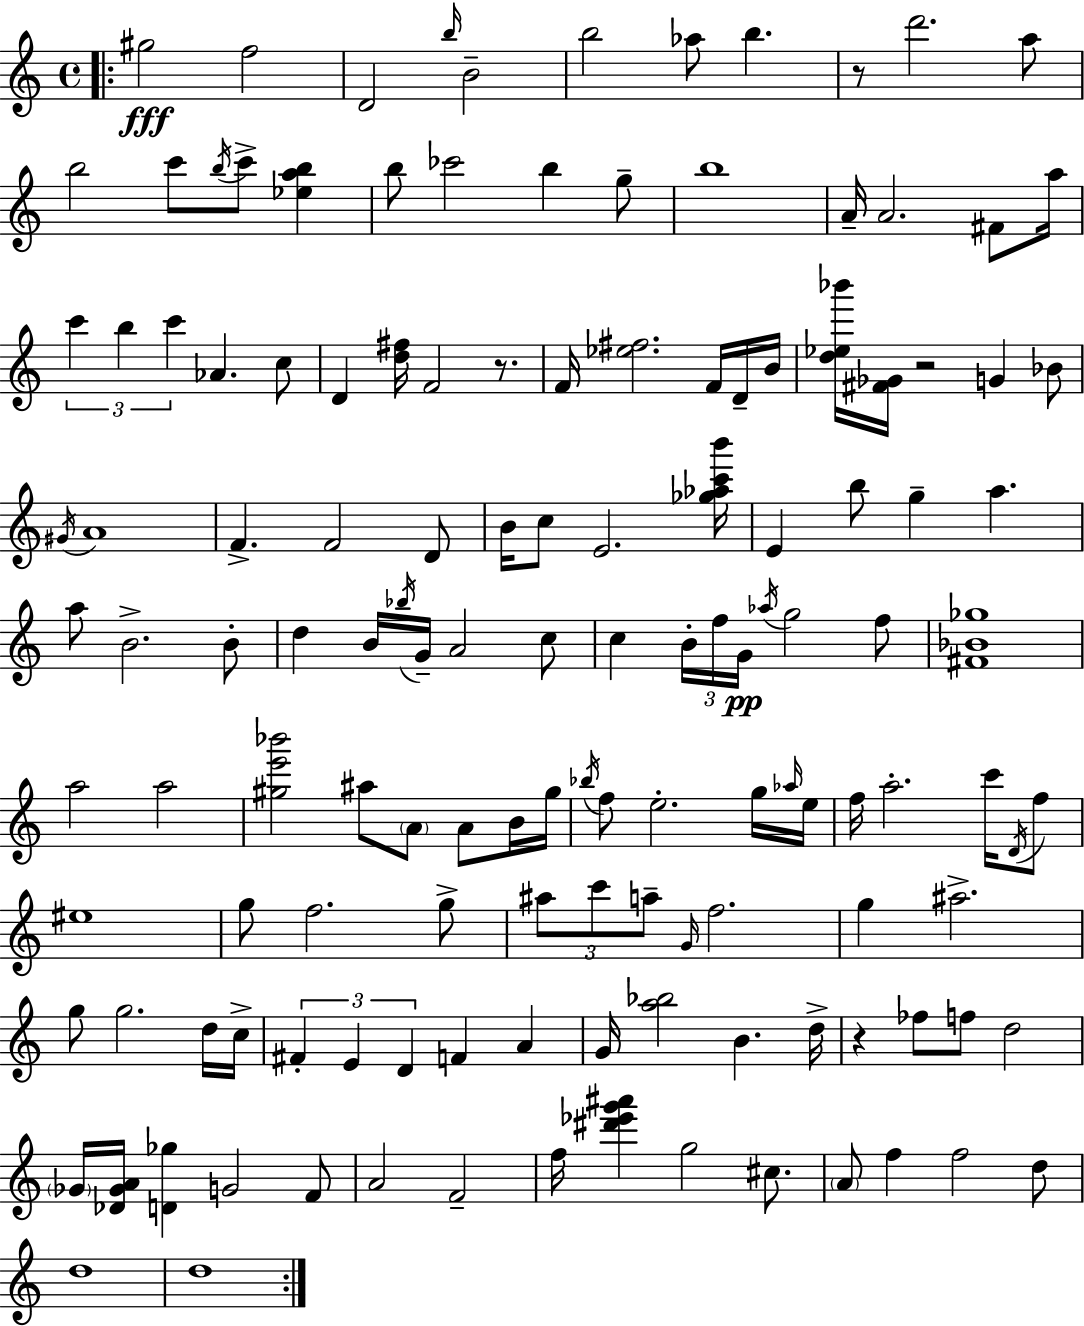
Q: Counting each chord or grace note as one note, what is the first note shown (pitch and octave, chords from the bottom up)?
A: G#5